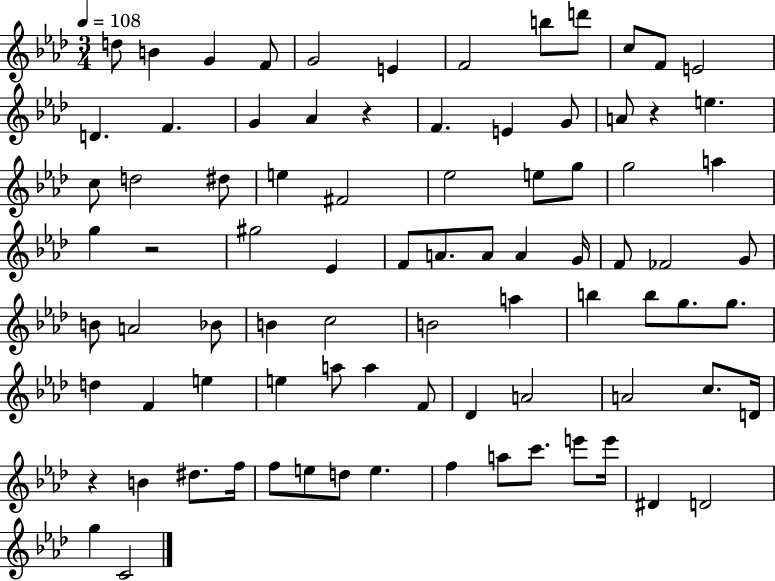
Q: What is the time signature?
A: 3/4